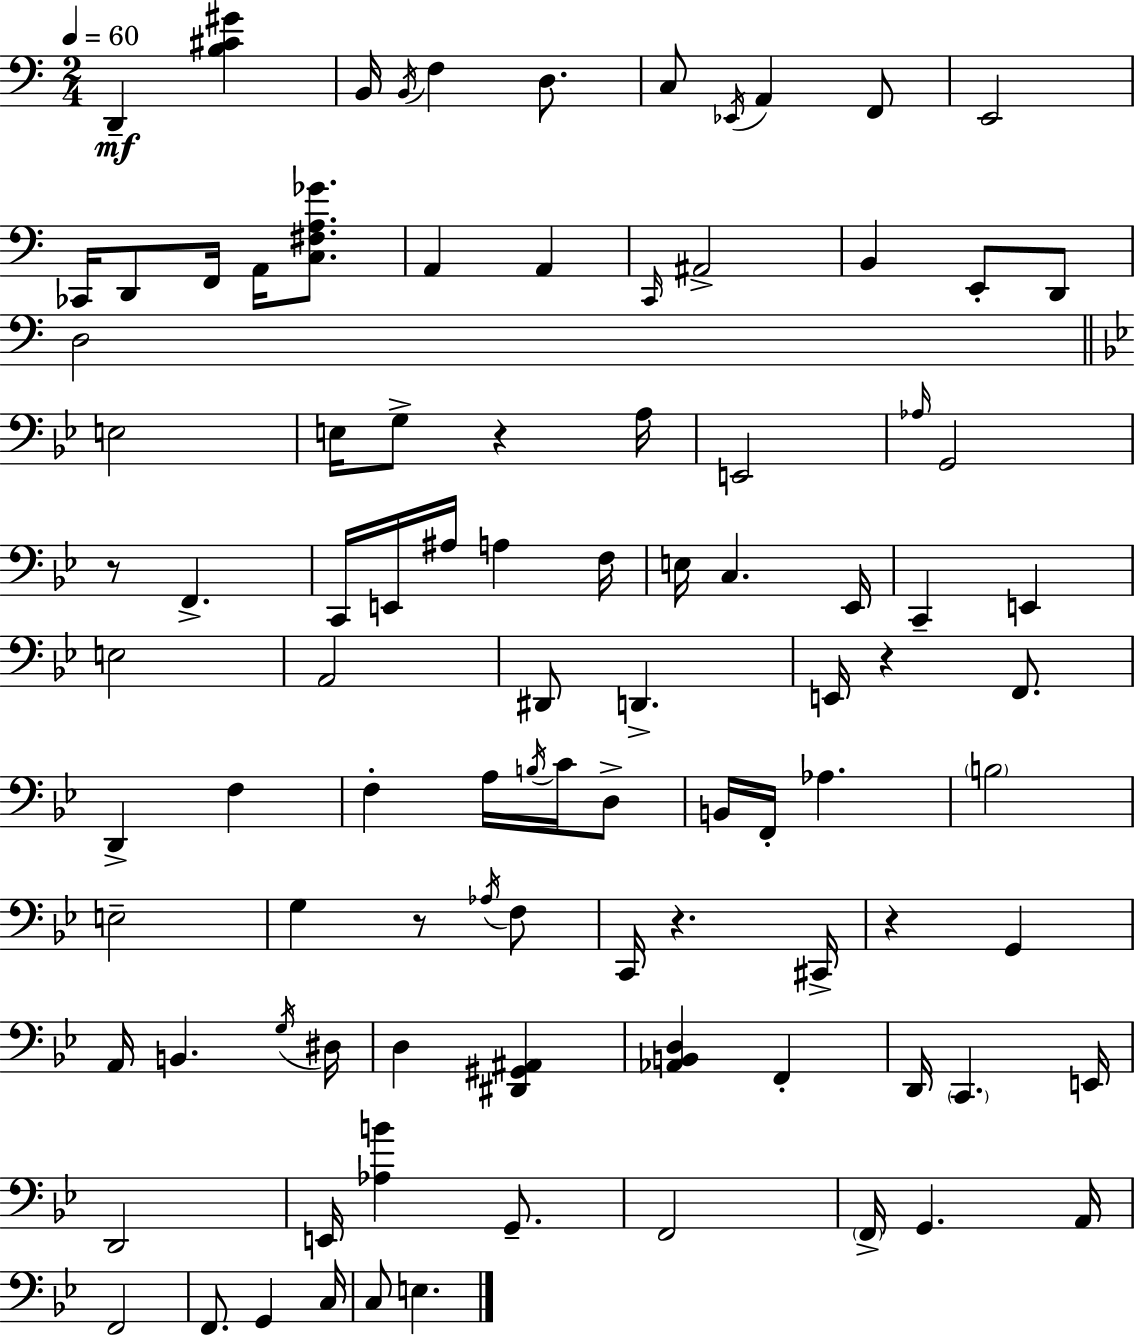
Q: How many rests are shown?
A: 6